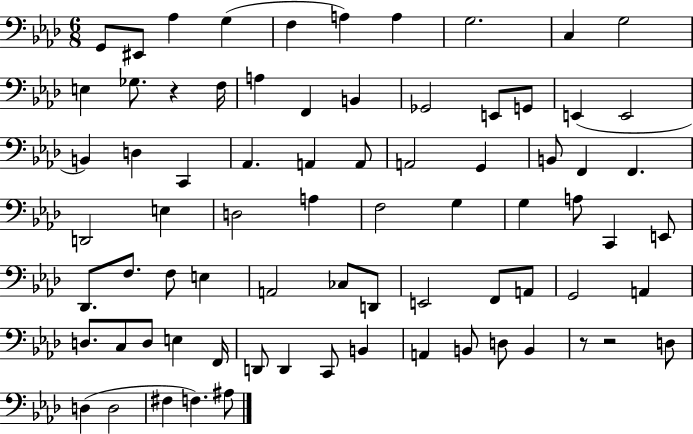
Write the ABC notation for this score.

X:1
T:
M:6/8
L:1/8
K:Ab clef=bass
G,, ^E,, A,2 (G,2 | F,2 =A,2) =A,2 | G,6 | C,2 G,4 |
=E,2 _G,3/2 z2 F,/2 | =A,2 F,,2 =B,,2 | _G,,4 =E,, =G,, | (=E,,2 =E,,4 |
=B,,2) =D,2 C,,2 | A,,3 =A,,2 =A,, | =A,,4 G,,2 | =B,, F,,2 F,,3 |
=D,,4 =E,2 | =D,4 =A,2 | F,4 G,2 | G,2 =A, C,,2 =E,, |
D,,3/2 F,3/2 F, =E,2 | =A,,4 _C, =D,, | =E,,4 F,, =A,, | G,,4 =A,,2 |
=D,3/2 C, =D, =E,2 F,,/2 | =D,, =D,,2 C,, =B,,2 | =A,,2 =B,, =D, =B,,2 | z z4 =D, |
(=D,2 =D,4 | ^F,2 =F,3) ^A, |]